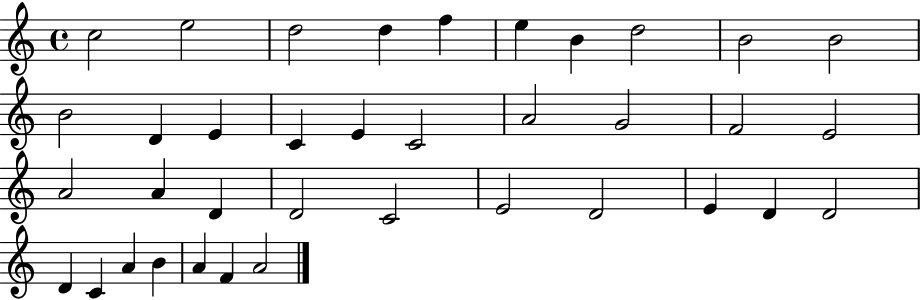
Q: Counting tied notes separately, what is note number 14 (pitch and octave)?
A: C4